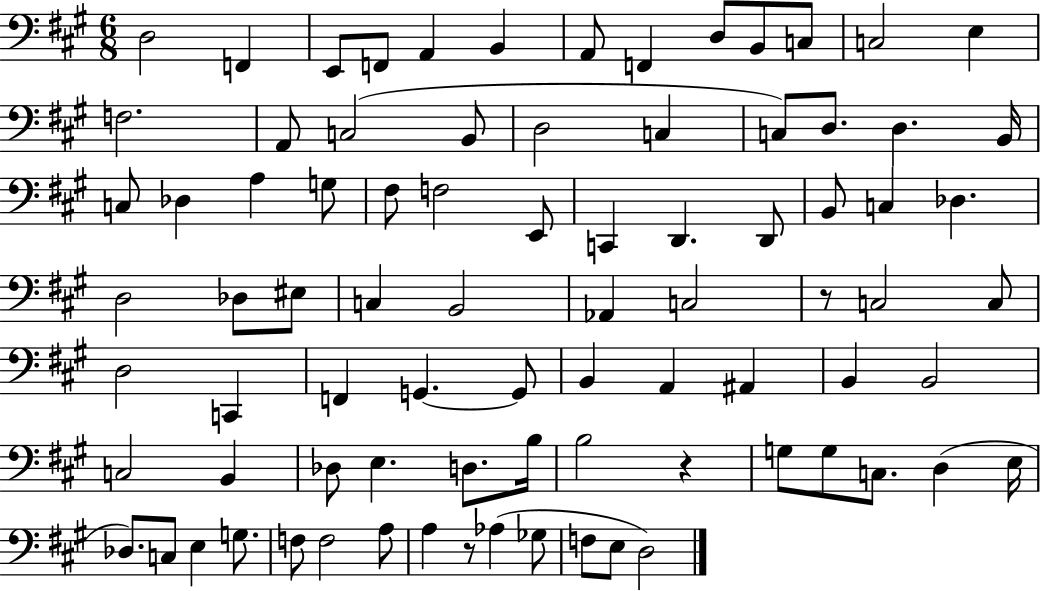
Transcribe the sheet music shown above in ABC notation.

X:1
T:
M:6/8
L:1/8
K:A clef=bass
D,4 =F,,2 | E,, =F,, A,,2 B,,2 | A,, =F,,2 D, B,, =C, | =C,4 E,2 |
=F,6 | A,, (=C,4 B,, | D,4 =C,2 | =C,) D,3/2 D,3 B,,/2 |
=C, _D,2 A,2 =G, | F, =F,4 E,, | =C,,2 D,,3 D,, | B,, =C,2 _D,3 |
D,4 _D, ^E, | =C,2 B,,4 | _A,,2 =C,4 | z =C,4 =C, |
D,4 =C,,2 | =F,,2 =G,,3- =G,, | B,,2 A,,2 ^A,,2 | B,,2 B,,4 |
=C,4 B,,2 | _D, E,3 =D,3/2 B,/2 | B,4 z2 | =G, =G, =C,3/2 (D,2 E,/2 |
_D,3/2) =C, E,2 =G,3/2 | =F, =F,4 A, | A,2 z (_A,2 _G, | =F, E, D,4) |]